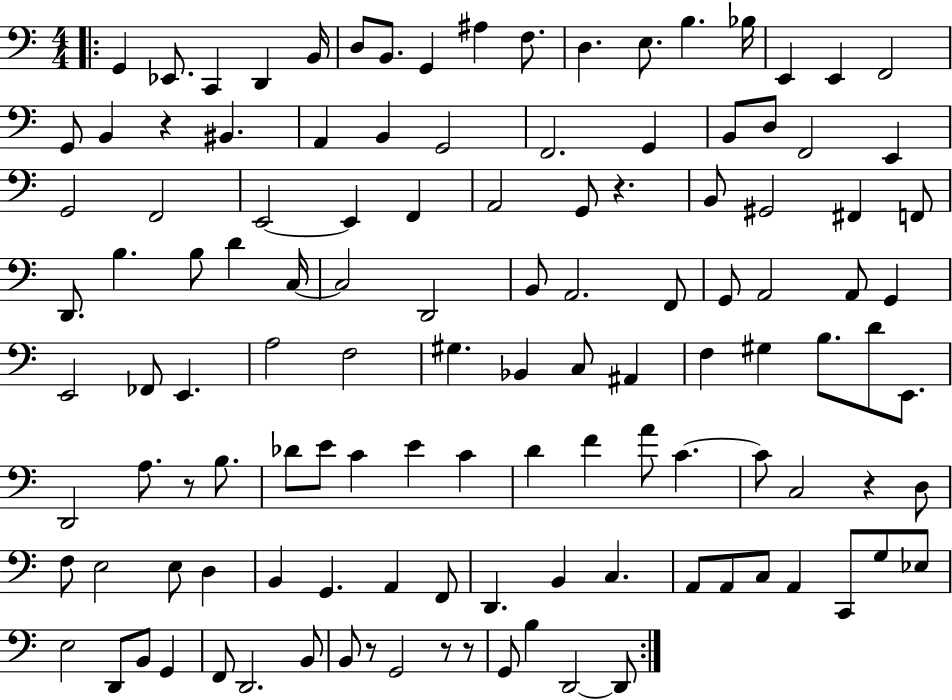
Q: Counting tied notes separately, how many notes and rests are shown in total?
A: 121